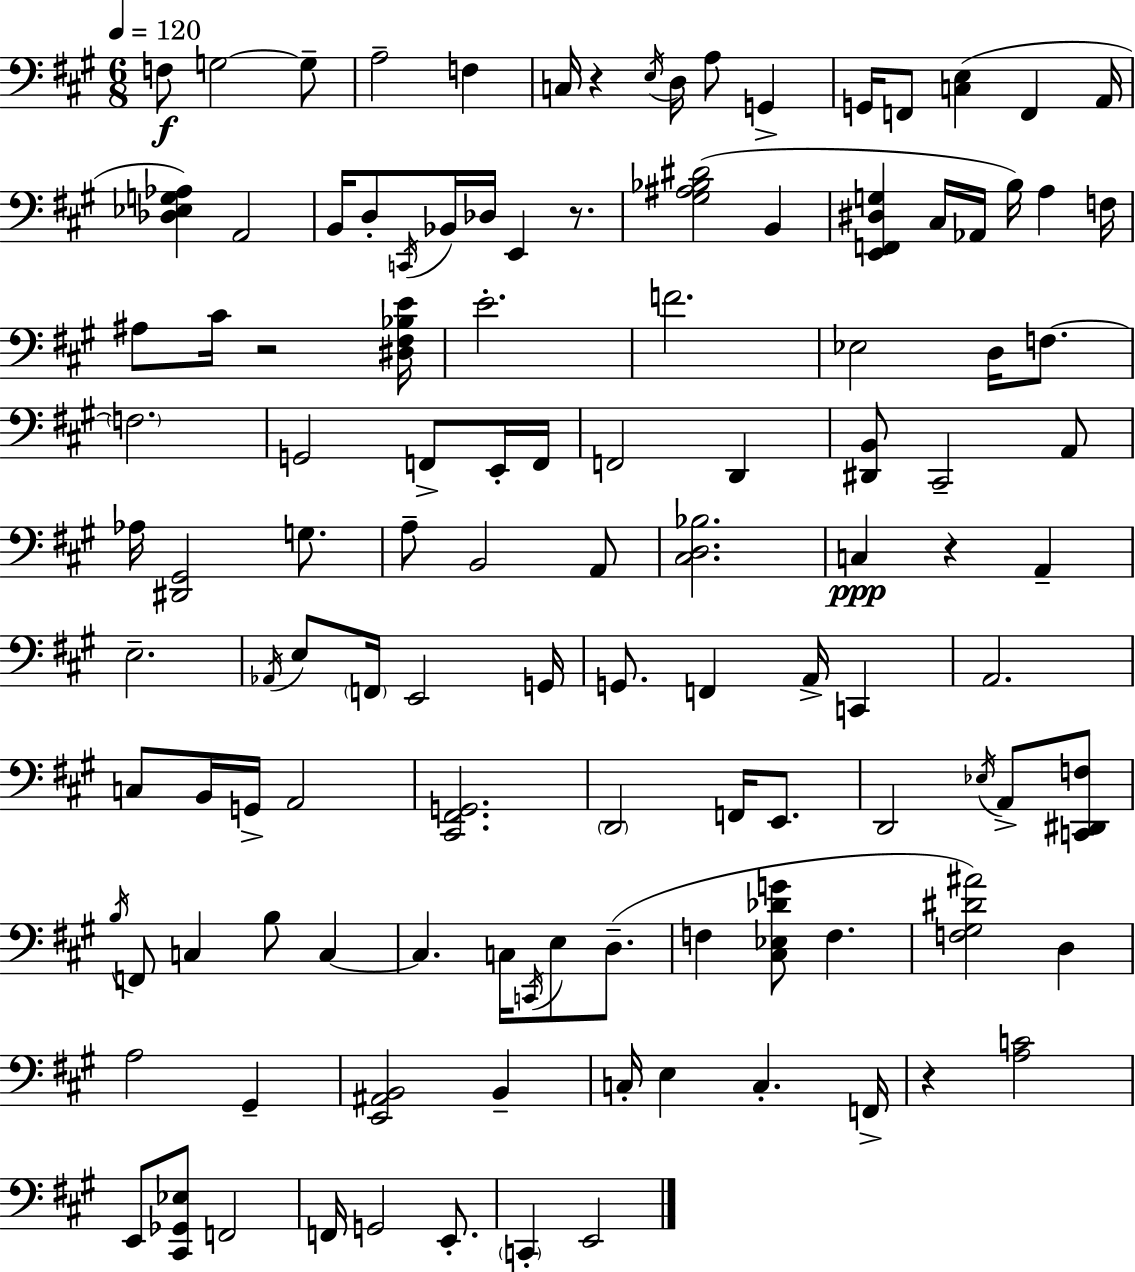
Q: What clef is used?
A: bass